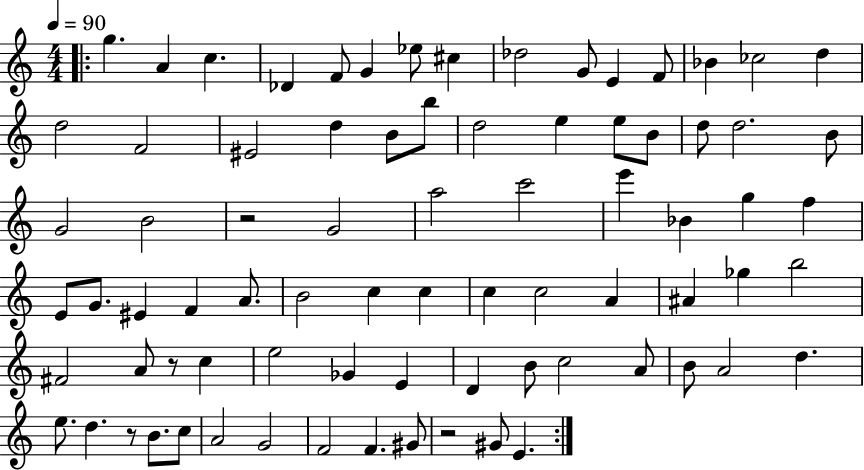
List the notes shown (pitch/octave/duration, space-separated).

G5/q. A4/q C5/q. Db4/q F4/e G4/q Eb5/e C#5/q Db5/h G4/e E4/q F4/e Bb4/q Cb5/h D5/q D5/h F4/h E#4/h D5/q B4/e B5/e D5/h E5/q E5/e B4/e D5/e D5/h. B4/e G4/h B4/h R/h G4/h A5/h C6/h E6/q Bb4/q G5/q F5/q E4/e G4/e. E#4/q F4/q A4/e. B4/h C5/q C5/q C5/q C5/h A4/q A#4/q Gb5/q B5/h F#4/h A4/e R/e C5/q E5/h Gb4/q E4/q D4/q B4/e C5/h A4/e B4/e A4/h D5/q. E5/e. D5/q. R/e B4/e. C5/e A4/h G4/h F4/h F4/q. G#4/e R/h G#4/e E4/q.